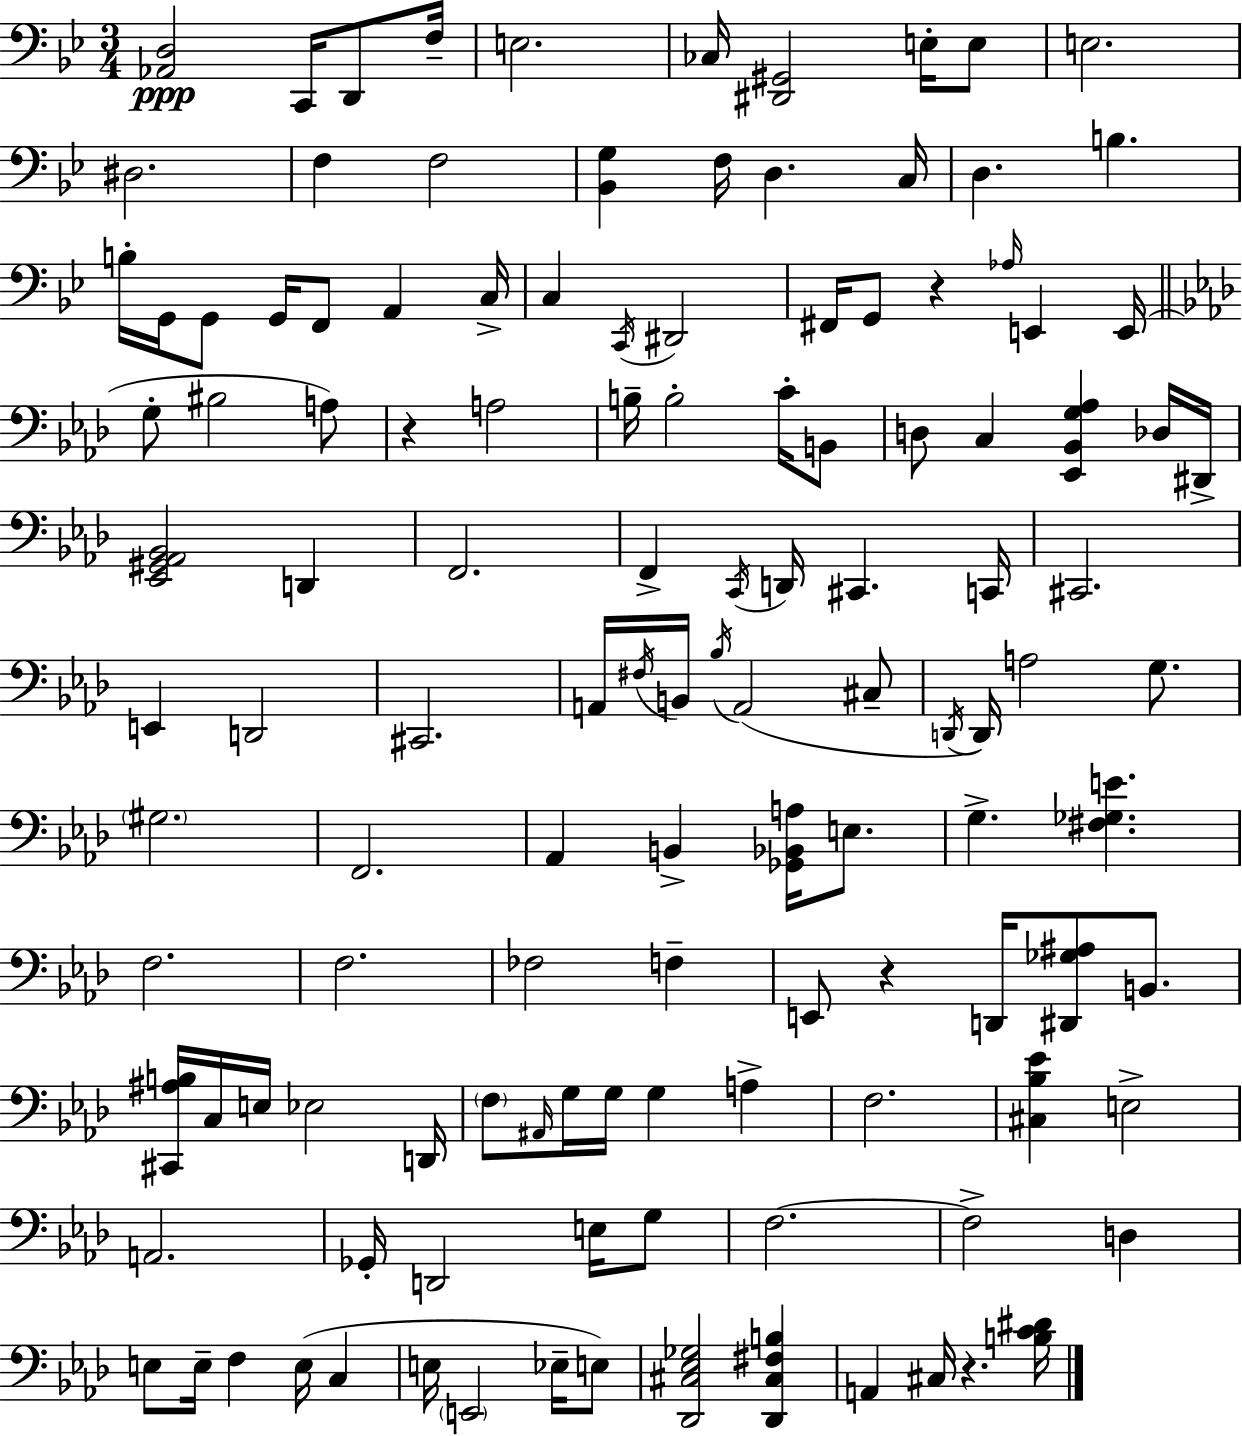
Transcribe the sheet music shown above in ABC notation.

X:1
T:
M:3/4
L:1/8
K:Bb clef=bass
!ppp![_A,,D,]4 C,,/2 D,, !tenuto!F,/2 | =E,6 | _C,/2 [^D,,^G,,]4 .=E,/2 =E, | =E,6 |
^D,6 | F,2 F,4 | [B,,G,]2 F,/2 D,3 C,/2 | D,3 =B,3 |
.=B,/2 G,,/2 G,, G,,/2 F,, A,,2 !accent!C,/2 | C,2 {/C,,/2} ^D,,4 | ^F,,/2 G,, z2 {_A,/2} =E,,2 (=E,,/2 ||
K:Ab clef=bass
.G, ^B,4 =A,) | z2 =A,4 | !tenuto!=B,/2 .=B,4 .C/2 =B,, | =D, C,2 [E,,B,,G,A,]2 _D,/2 !accent!^D,,/2 |
[E,,^G,,A,,B,,]4 =D,,2 | F,,6 | !accent!F,,2 {/C,,/2} =D,,/2 ^C,,3 =C,,/2 | ^C,,6 |
=E,,2 =D,,4 | ^C,,6 | =A,,/2 {/^F,/2} =B,,/2 {/_B,/2} (=A,,4 !tenuto!^C, | {/=D,,/2} =D,,/2) =A,4 G,3/2 |
^G,6 | F,,6 | A,,2 !accent!=B,,2 [_G,,_B,,=A,]/2 =E,3/2 | !accent!G,3 [^F,_G,=E]3 |
F,6 | F,6 | _F,4 !tenuto!=F,2 | =E,, z2 =D,,/2 [^D,,_G,^A,] =B,,3/2 |
[^C,,^A,=B,]/2 =C,/2 =E,/2 _E,4 =D,,/2 | F, {^A,,/2} G,/2 G,/2 G,2 !accent!=A,2 | F,6 | [^C,B,E]2 !accent!=E,4 |
=A,,6 | ._G,,/2 =D,,4 =E,/2 =G, | F,6- | !accent!F,4 =D,2 |
=E, !tenuto!=E,/2 F,2 (=E,/2 C,2 | =E,/2 =E,,4 !tenuto!_E,/2 =E,) | [D,,^C,E,_G,]4 [D,,^C,^F,=B,]2 | =A,,2 ^C,/2 z3 [=B,=C^D]/2 |]